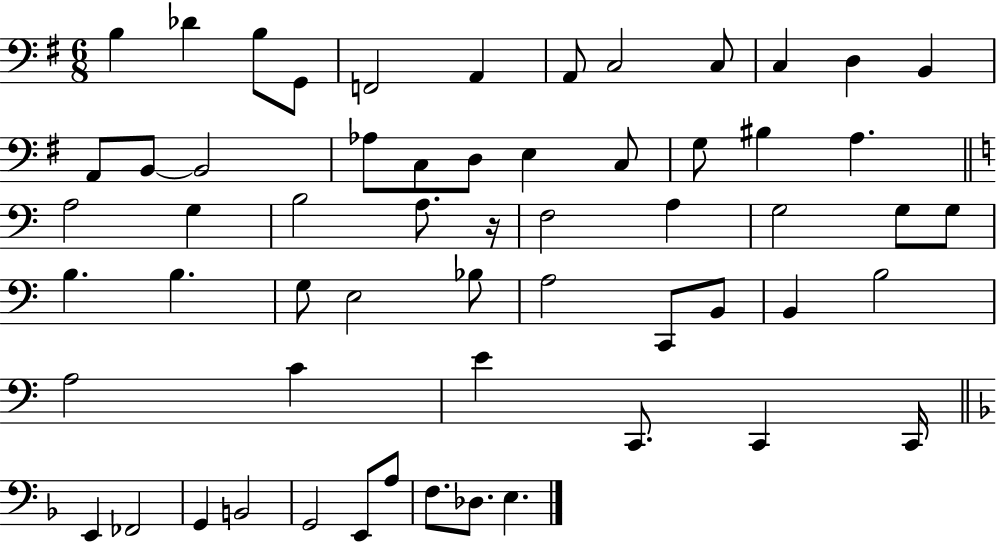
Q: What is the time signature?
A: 6/8